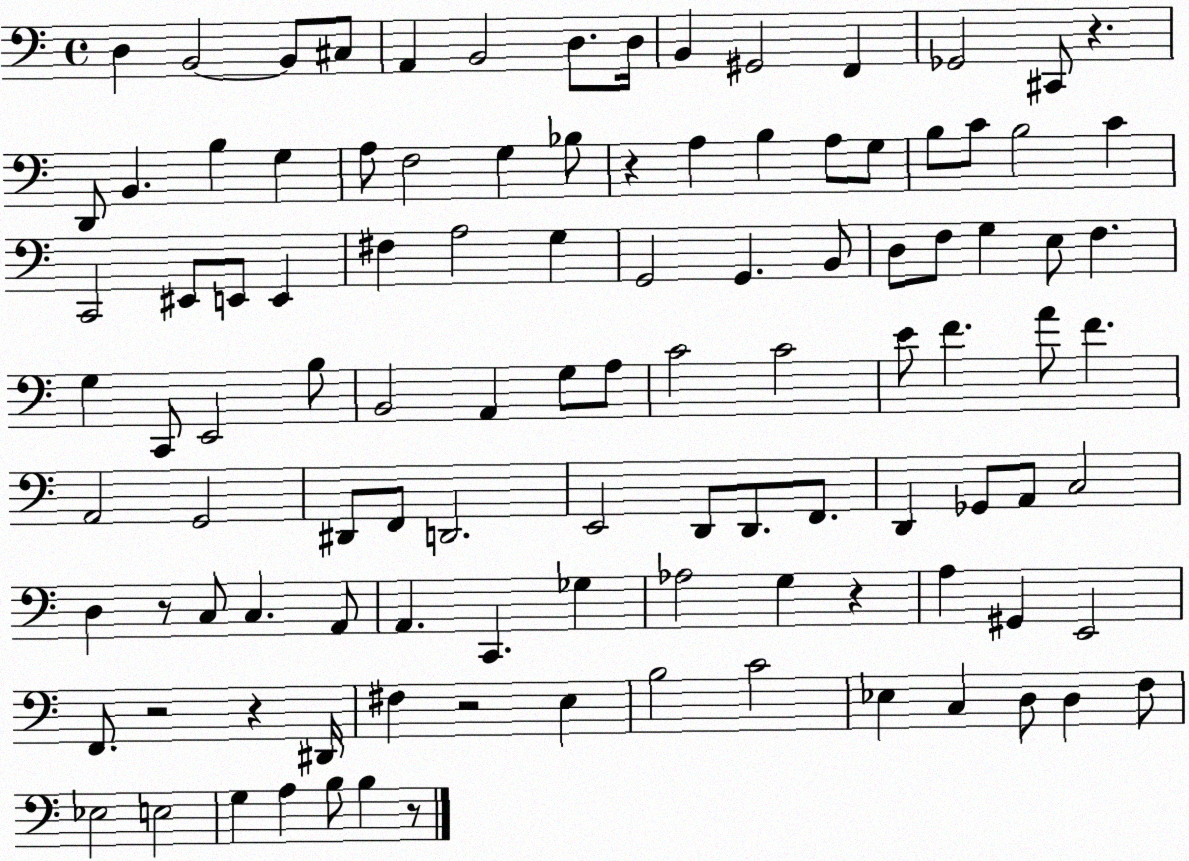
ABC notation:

X:1
T:
M:C
L:1/8
K:C clef=bass
D,2 B,,4- B,, ^C, | A,,2 B,,4 D,3/2 D,/2 | B,,2 ^G,,4 F,,2 | _G,,4 ^C,, z3 |
D,, B,,3 B,2 G,2 | A, F,4 G,2 _B, | z2 A,2 B,2 A, G, | B, C B,4 C2 |
C,,4 ^E,, =E,, =E,,2 | ^F,2 A,4 G,2 | G,,4 G,,3 B,, | D, F, G,2 E, F,3 |
G,2 C,, E,,4 B, | B,,4 A,,2 G, A, | C4 C4 | E F3 A F3 |
A,,4 G,,4 | ^D,, F,, =D,,6 | E,,4 D,, D,,3/2 F,,3/2 | D,,2 _G,, A,, C,4 |
D,2 z C, C,3 A,, | A,,3 C,,3 _G,2 | _A,4 G,2 z2 | A,2 ^G,,2 E,,4 |
F,,3/2 z4 z2 ^D,,/2 | ^F,2 z4 E,2 | B,4 C4 | _E,2 C,2 D, D,2 F, |
_E,4 =E,4 | G,2 A,2 B, B,2 z |]